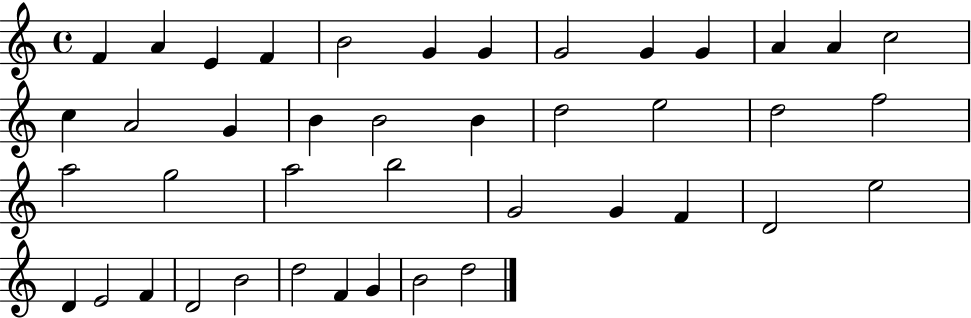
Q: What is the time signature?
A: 4/4